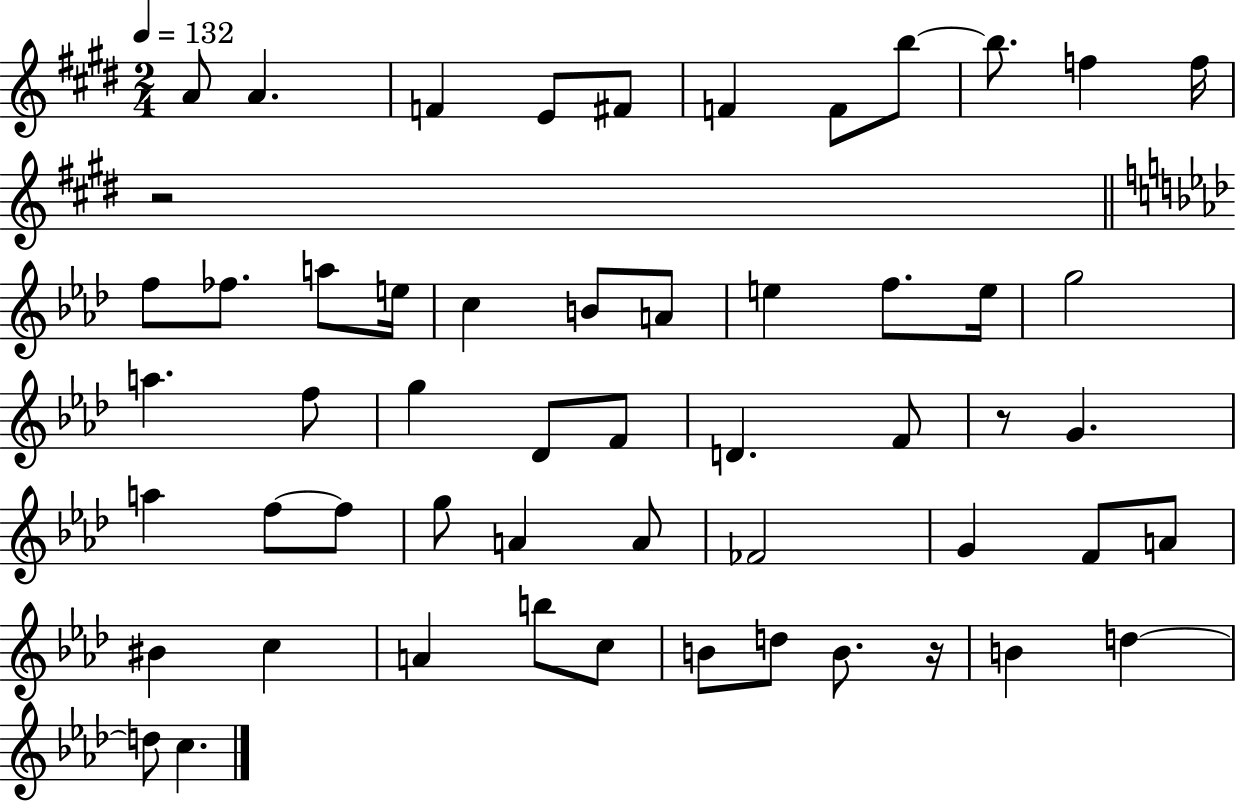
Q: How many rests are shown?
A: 3